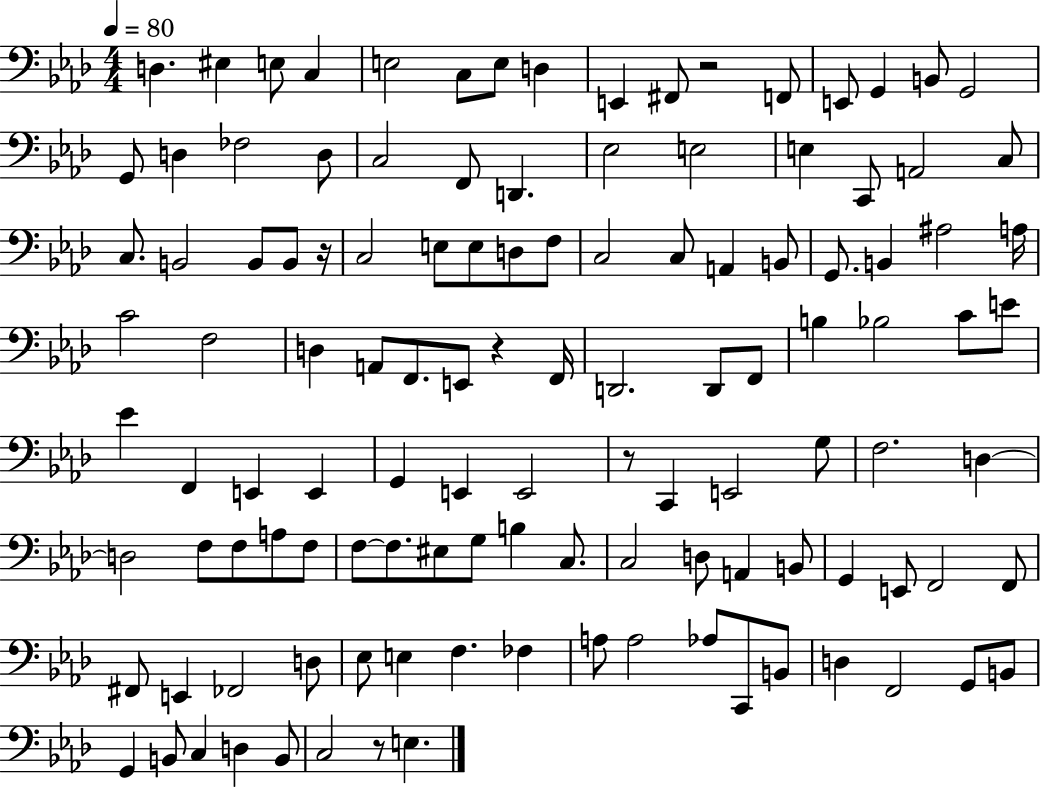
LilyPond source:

{
  \clef bass
  \numericTimeSignature
  \time 4/4
  \key aes \major
  \tempo 4 = 80
  d4. eis4 e8 c4 | e2 c8 e8 d4 | e,4 fis,8 r2 f,8 | e,8 g,4 b,8 g,2 | \break g,8 d4 fes2 d8 | c2 f,8 d,4. | ees2 e2 | e4 c,8 a,2 c8 | \break c8. b,2 b,8 b,8 r16 | c2 e8 e8 d8 f8 | c2 c8 a,4 b,8 | g,8. b,4 ais2 a16 | \break c'2 f2 | d4 a,8 f,8. e,8 r4 f,16 | d,2. d,8 f,8 | b4 bes2 c'8 e'8 | \break ees'4 f,4 e,4 e,4 | g,4 e,4 e,2 | r8 c,4 e,2 g8 | f2. d4~ | \break d2 f8 f8 a8 f8 | f8~ f8. eis8 g8 b4 c8. | c2 d8 a,4 b,8 | g,4 e,8 f,2 f,8 | \break fis,8 e,4 fes,2 d8 | ees8 e4 f4. fes4 | a8 a2 aes8 c,8 b,8 | d4 f,2 g,8 b,8 | \break g,4 b,8 c4 d4 b,8 | c2 r8 e4. | \bar "|."
}